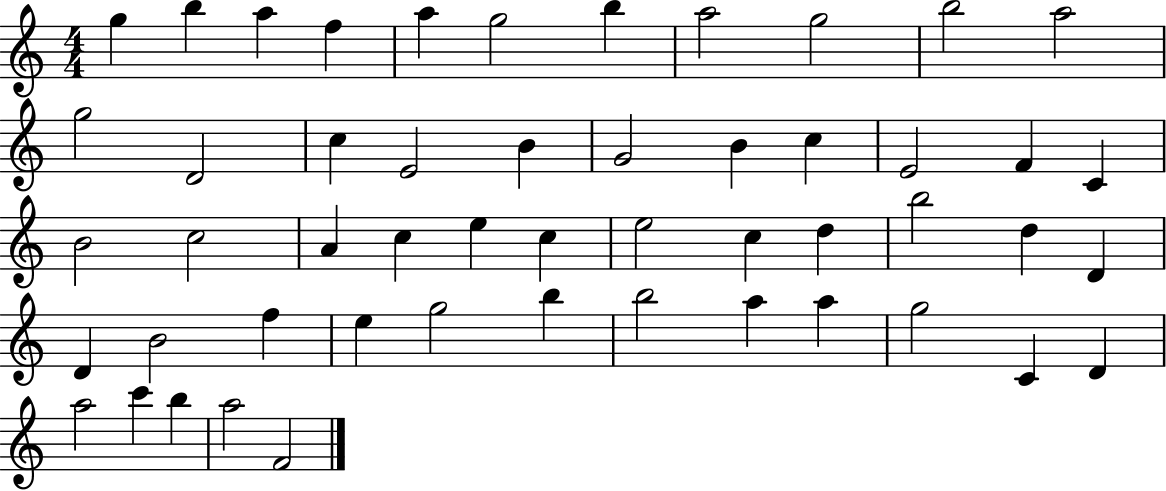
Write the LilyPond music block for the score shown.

{
  \clef treble
  \numericTimeSignature
  \time 4/4
  \key c \major
  g''4 b''4 a''4 f''4 | a''4 g''2 b''4 | a''2 g''2 | b''2 a''2 | \break g''2 d'2 | c''4 e'2 b'4 | g'2 b'4 c''4 | e'2 f'4 c'4 | \break b'2 c''2 | a'4 c''4 e''4 c''4 | e''2 c''4 d''4 | b''2 d''4 d'4 | \break d'4 b'2 f''4 | e''4 g''2 b''4 | b''2 a''4 a''4 | g''2 c'4 d'4 | \break a''2 c'''4 b''4 | a''2 f'2 | \bar "|."
}